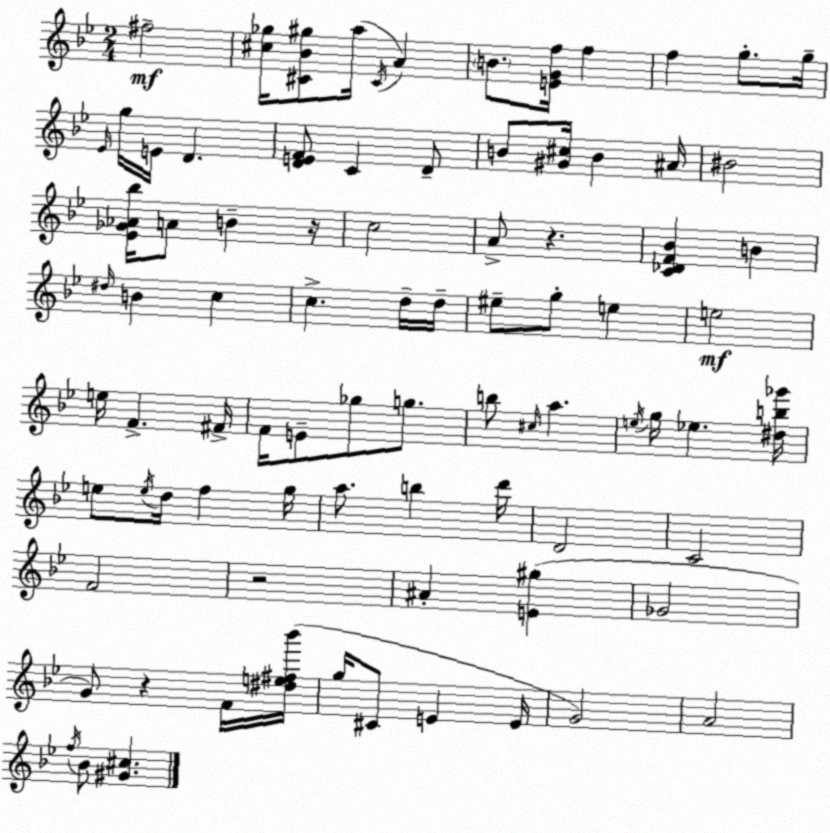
X:1
T:
M:2/4
L:1/8
K:Bb
!mf!!tenuto!^f4 | [^c_g]/2 [^CB^g] (a/2 {/^C/2} A2) | =B3/2 [=EGf]/2 f2 | f2 .g3/2 !tenuto!g/2 |
{E/2} g/2 =E/2 D3 | [D=EF] C2 !tenuto!D | =B [^G^c]/2 =B2 ^A/2 | ^B4 |
[E_G_Ab]/2 =A !tenuto!=B2 z/2 | c4 | !accent!A z3 | [C_DFB]2 =B2 |
{^d/2} =B2 c2 | !accent!c3 !tenuto!d/2 !tenuto!d/2 | !tenuto!^e .g =e2 | !mf!=e4 |
=e/2 !accent!F3 !accent!^F/2 | F/2 !tenuto!=E _g =g3/2 | =b {^c/2} a3 | {/=e/2} g/2 _e3 [^d=b_g']/2 |
=e {/=e/2} d/2 f2 g/2 | a3/2 =b2 d'/2 | D4 | C4 |
F4 | z4 | .^A2 ([=E^g]2 | _G4 |
G) z2 F/2 ([^d=e^fb']/2 | g/2 ^C =E2 =E/2 | G4) | A4 |
{/f/2} B [^G^c]3 |]